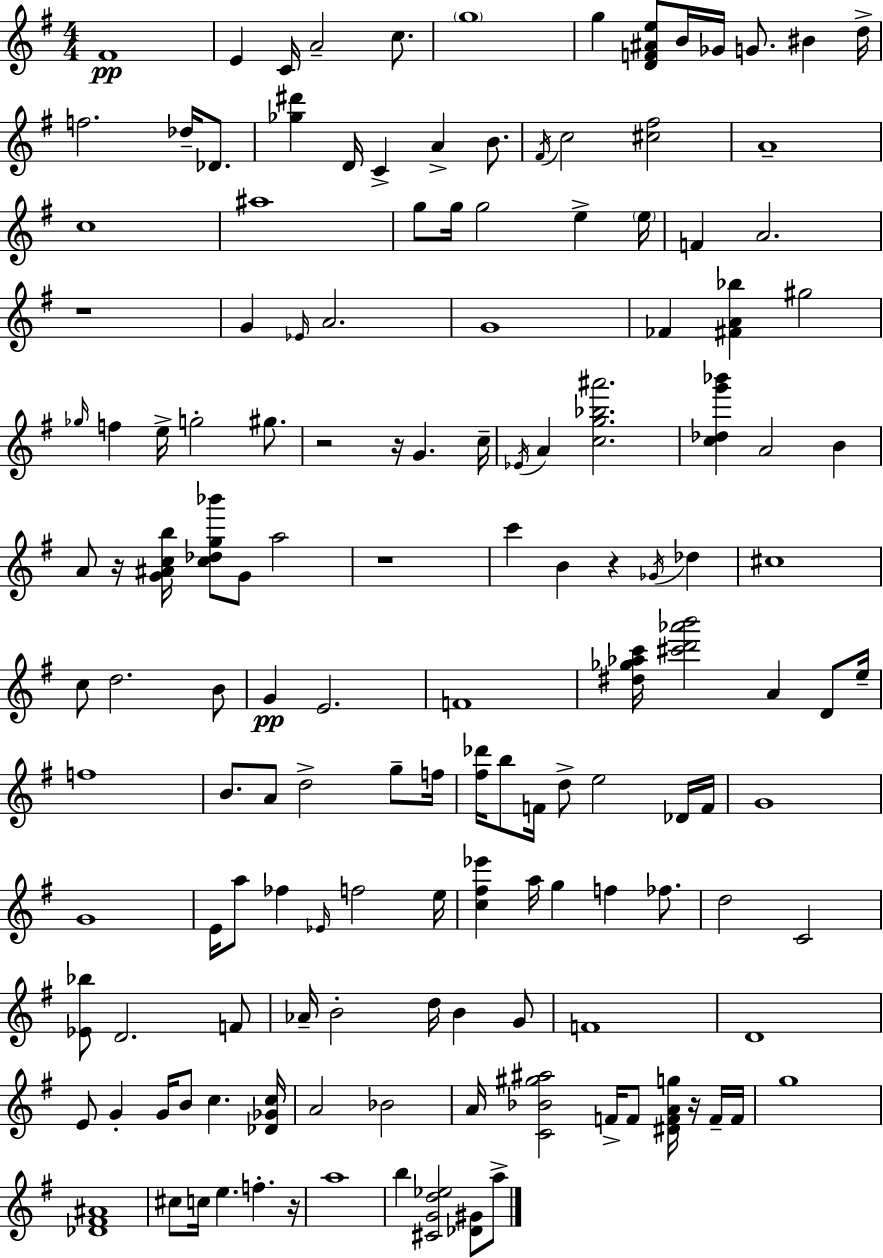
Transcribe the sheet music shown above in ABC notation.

X:1
T:
M:4/4
L:1/8
K:G
!pp!F8 | E2 C/2 !tenuto!A4 c3/2 | g8 | g2 [D=F^Ae] B/2 _G/2 =G3/2 ^B2 !accent!d/2 |
=f6 !tenuto!_d/2 _D3/2 | [_g^d']2 =D/2 !accent!C2 !accent!A2 B3/2 | {/F/2} c4 [^cf]4 | !tenuto!A8 |
c8 | ^a8 | g g/2 g4 !accent!e2 e/2 | =F2 A6 |
z8 | G2 {_E/2} A6 | G8 | _F2 [^FA_b]2 ^g4 |
{_g/2} =f2 !accent!e/2 .=g4 ^g3/2 | z4 z/2 G3 !tenuto!c/2 | {/_E/2} A2 [cg_b^a']6 | [c_dg'_b']2 A4 =B2 |
A z/2 [G^Acb]/2 [c_dg_b'] G =a4 | z8 | c'2 B2 z2 {/_G/2} _d2 | ^c8 |
c d6 B | !pp!G2 E6 | =F8 | [^d_g_ac']/2 [^c'=d'_a'b']4 =A2 =D !tenuto!e/2 |
=f8 | B3/2 A !accent!d4 !tenuto!g =f/2 | [f_d']/2 b =F/2 !accent!=d e4 _D/2 =F/2 | G8 |
G8 | E/2 a _f2 {_E/2} =f4 =e/2 | [cf_e']2 a/2 g2 =f2 _f3/2 | d4 C4 |
[_E_b] D6 =F | !tenuto!_A/2 .B4 d/2 B2 G | =F8 | D8 |
E .G2 G/2 B c3 [_D_Gc]/2 | A4 _B4 | A/2 [C_B^g^a]4 !accent!=F/2 =F [^D=F=A=g]/2 z/2 !tenuto!=F/2 =F/2 | g8 |
[_DF^A]8 | ^c =c/2 e3 .=f3 z/2 | a8 | b2 [^CGd_e]4 [_D^G] !accent!a |]